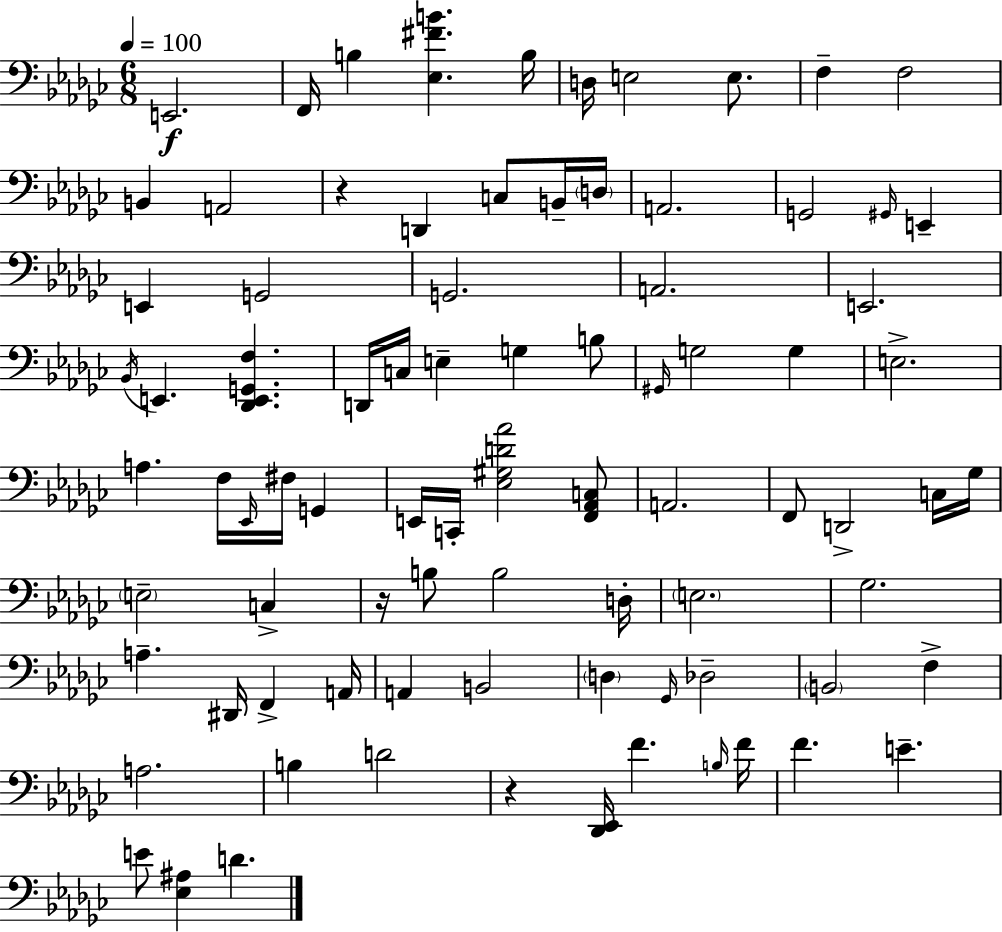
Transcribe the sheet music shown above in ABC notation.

X:1
T:
M:6/8
L:1/8
Q:1/4=100
K:Ebm clef=bass
!f!=E,,6 | F,,/2 =B,2 [E,^F=B]3 =B,/2 | =D,/2 =E,4 =E,3/2 | !tenuto!F,2 F,4 |
=B,,2 =A,,4 | z2 =D,,2 =C, !tenuto!=B,,/2 =D,/2 | =A,,6 | =G,,4 {^G,,/2} !tenuto!=E,,2 |
=E,,2 =G,,4 | =G,,6 | =A,,6 | =E,,6 |
{/B,,/2} =E,,3 [D,,=E,,=G,,F,]3 | =D,,/2 =C,/2 !tenuto!=E,2 =G,2 =B, | {^G,,/2} =G,4 =G,2 | !accent!=E,6 |
=A,3 F,/2 {E,,/2} ^F,/2 =G,,2 | =E,,/2 .=C,,/2 [_E,^G,=DA]4 [F,,A,,=C,] | =A,,6 | F,, !accent!=D,,4 =C,/2 G,/2 |
!tenuto!=E,4 !accent!=C,2 | z/2 =B, =B,4 .=D,/2 | =E,6 | G,6 |
!tenuto!=A,3 ^D,,/2 !accent!F,,2 =A,,/2 | =A,,2 =B,,4 | =D,2 {G,,/2} !tenuto!_D,4 | =B,,4 !accent!F,2 |
=A,6 | =B,2 =D4 | z2 [D,,E,,]/2 F3 {=B,/2} F/2 | F3 !tenuto!=E3 |
=E [_E,^A,]2 =D3 |]